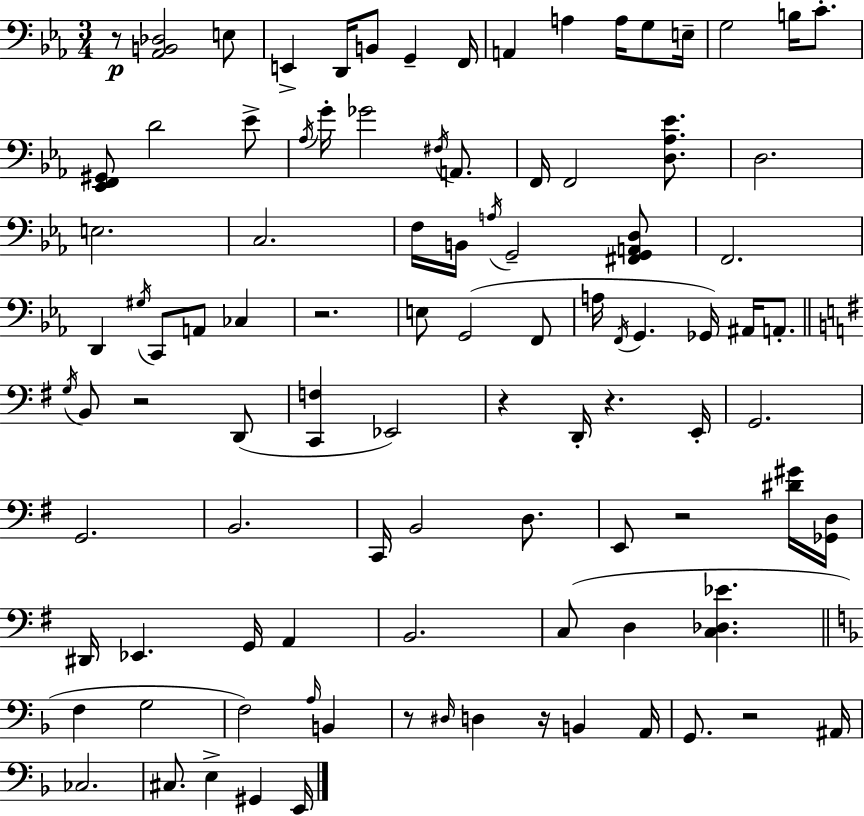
R/e [Ab2,B2,Db3]/h E3/e E2/q D2/s B2/e G2/q F2/s A2/q A3/q A3/s G3/e E3/s G3/h B3/s C4/e. [Eb2,F2,G#2]/e D4/h Eb4/e {Ab3/s} G4/s Gb4/h {F#3/s} A2/e. F2/s F2/h [D3,Ab3,Eb4]/e. D3/h. E3/h. C3/h. F3/s B2/s {A3/s} G2/h [F#2,G2,A2,D3]/e F2/h. D2/q {G#3/s} C2/e A2/e Cb3/q R/h. E3/e G2/h F2/e A3/s {F2/s} G2/q. Gb2/s A#2/s A2/e. {G3/s} B2/e R/h D2/e [C2,F3]/q Eb2/h R/q D2/s R/q. E2/s G2/h. G2/h. B2/h. C2/s B2/h D3/e. E2/e R/h [D#4,G#4]/s [Gb2,D3]/s D#2/s Eb2/q. G2/s A2/q B2/h. C3/e D3/q [C3,Db3,Eb4]/q. F3/q G3/h F3/h {A3/s} B2/q R/e {D#3/s} D3/q R/s B2/q A2/s G2/e. R/h A#2/s Cb3/h. C#3/e. E3/q G#2/q E2/s